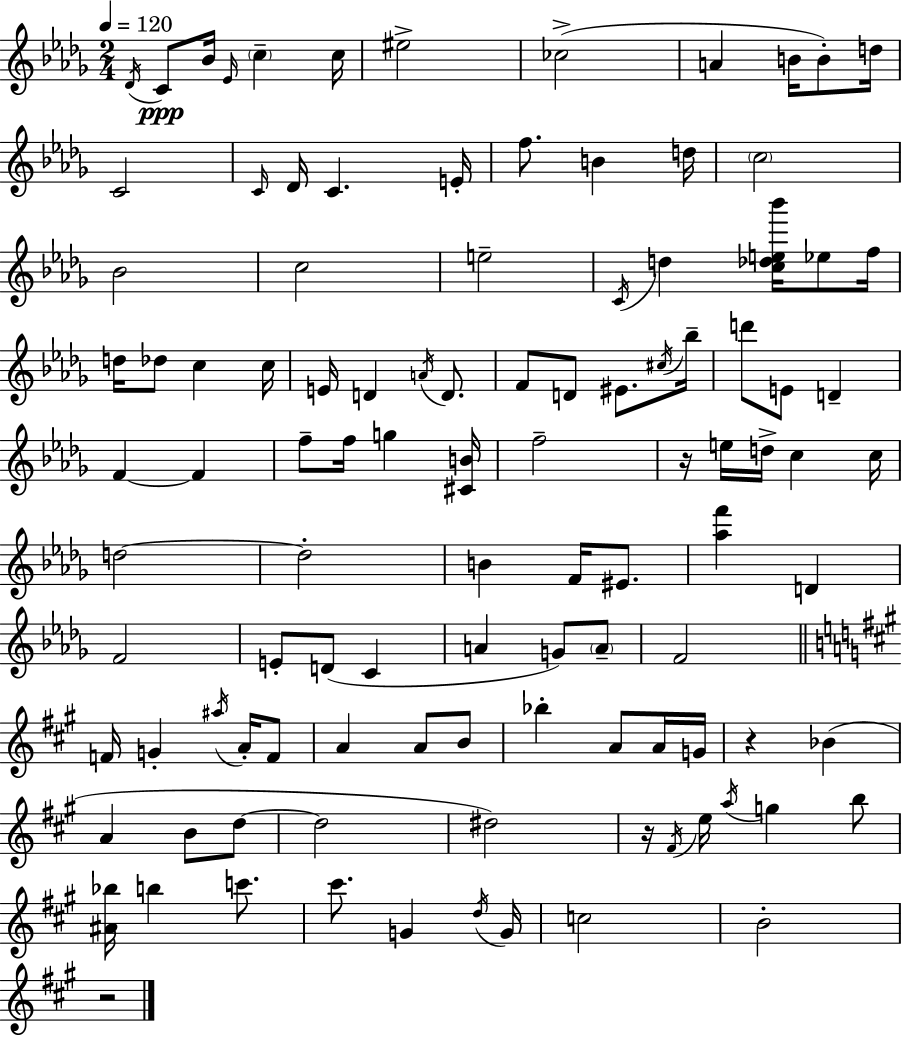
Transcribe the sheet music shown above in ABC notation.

X:1
T:
M:2/4
L:1/8
Q:1/4=120
K:Bbm
{/D/2} !ppp!C B/2 {E/2} !tenuto!c2 c/2 | !accent!^e4 | (!accent!_c4 | =A2 =B/2 .=B) =d/2 |
C4 | {C/2} D/2 C3 .=E/2 | f3/2 =B2 =d/2 | c4 |
B4 | c4 | !tenuto!=e4 | {/C/2} =d2 [c_d=eb']/2 _e f/2 |
=d/2 _d c2 c/2 | =E/2 =D2 {/=A/2} =D3/2 | F =D ^E3/2 {/^c/2} !tenuto!b/2 | =d' =E !tenuto!=D2 |
F2- F2 | !tenuto!f f/2 =g2 [^C=B]/2 | !tenuto!f4 | z/2 =e/2 !accent!=d/2 c2 c/2 |
=d4- | .=d4 | =B2 F/2 ^E3/2 | [af']2 =D2 |
F4 | .=E (=D C2 | =A2 =G) !tenuto!=A | F4 ||
K:A
=F/2 .=G2 {/^a/2} .=A/2 =F | A2 A B | ._b2 A A/2 =G/2 | z2 (_B2 |
A2 B d- | d4 | ^d4) | z/2 {/F/2} e/2 {/a/2} =g2 b |
[^A_b]/2 =b2 =c'3/2 | c'3/2 =G2 {/d/2} =G/2 | =c4 | .B4 |
z4 |]